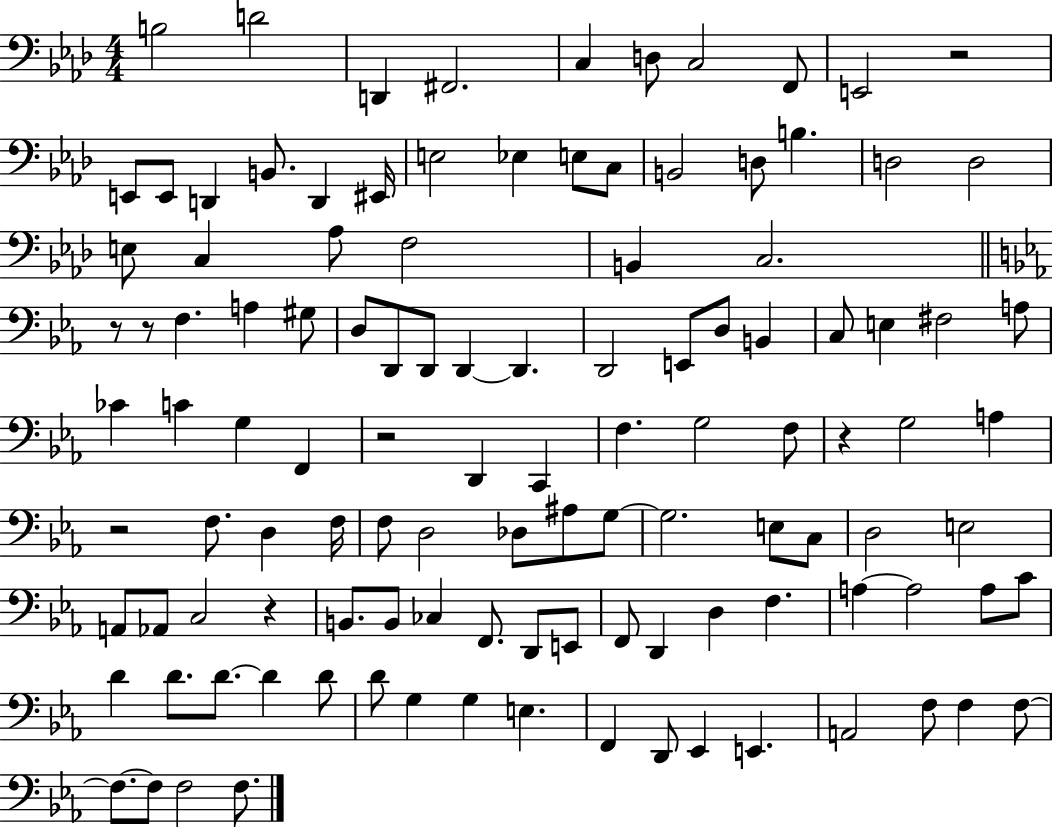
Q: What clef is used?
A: bass